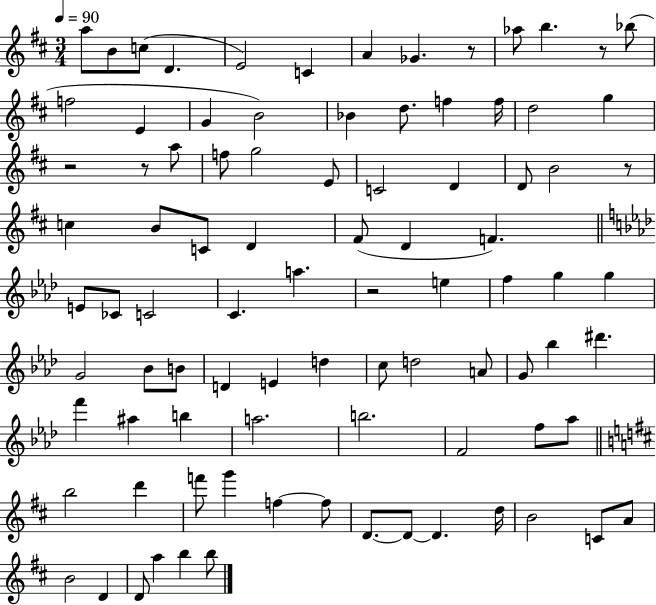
X:1
T:
M:3/4
L:1/8
Q:1/4=90
K:D
a B (=c D3 | E4) =C2 | A2 _G3 z | _a b3 z (_b |
=f4 E2 | G2 B4) | _B2 d3/2 =f2 =f/2 | d4 g2 |
z4 z a | =f g4 E | =C4 D2 | D B4 z |
=c2 B =C D2 | (F D2 =F3) ||
K:Ab
=E _C =C4 | C3 =a3 | z4 =e2 | f2 g2 g2 |
G4 B =B | =D2 =E2 =d2 | c =d4 =A | G b2 ^d'3 |
f'2 ^a2 =b2 | =a6 | =b6 | F4 f a ||
K:Bm
b4 d'2 | =f' g'2 =f2- =f | D3/2- D- D3 d/2 | B4 =C A |
B4 D2 | D a2 b2 b |]